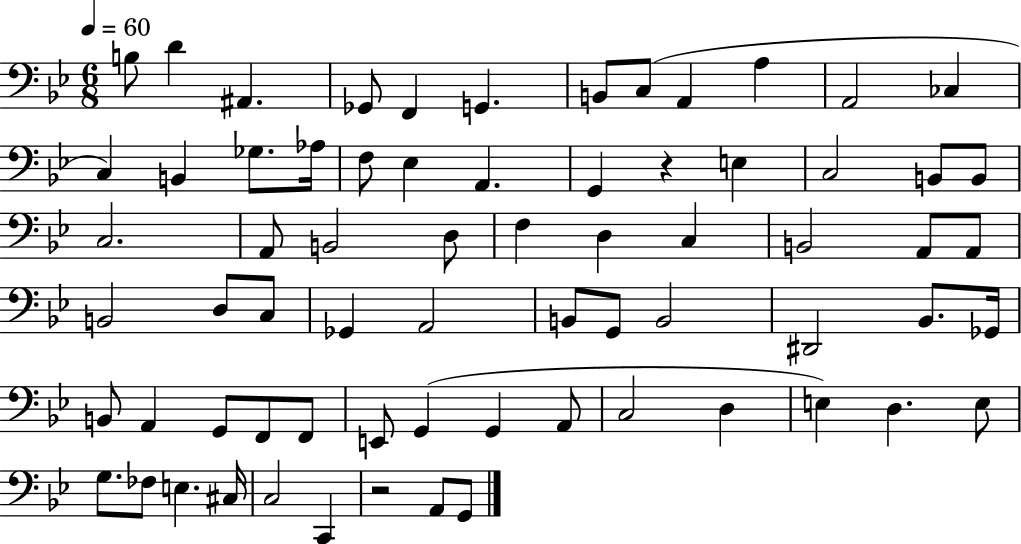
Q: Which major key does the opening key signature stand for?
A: Bb major